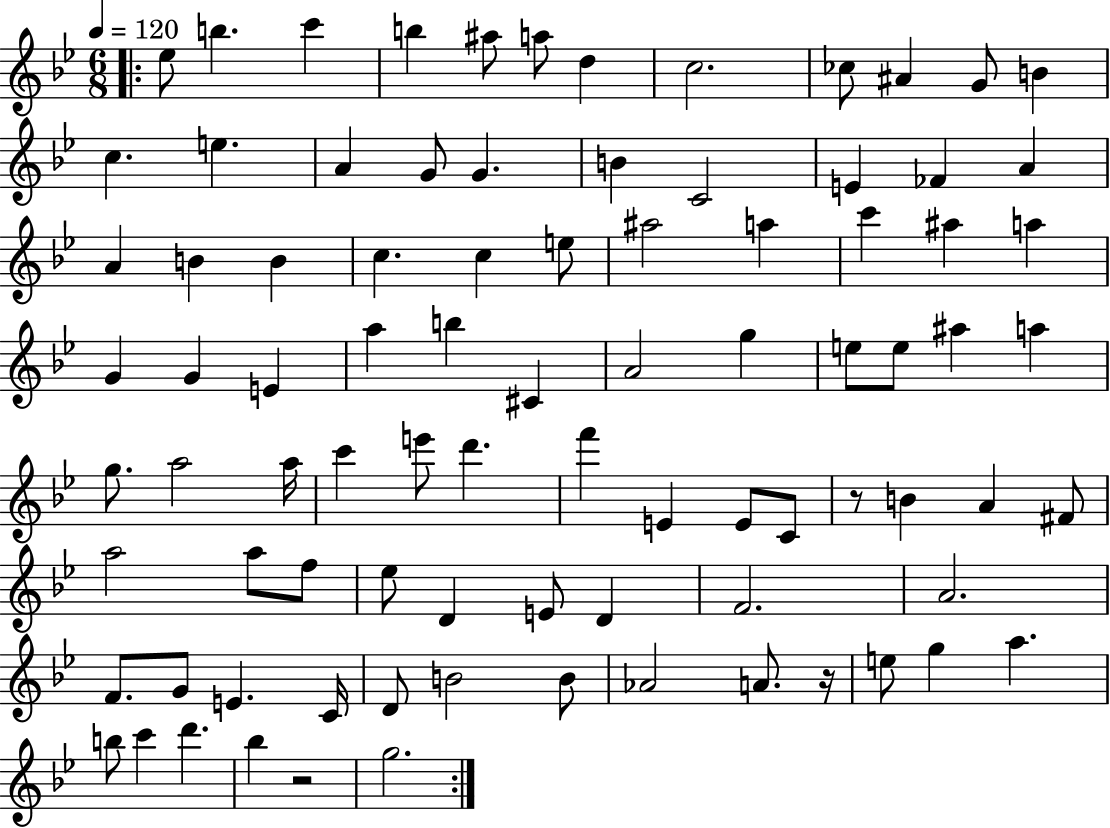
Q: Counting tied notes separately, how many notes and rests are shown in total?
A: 87